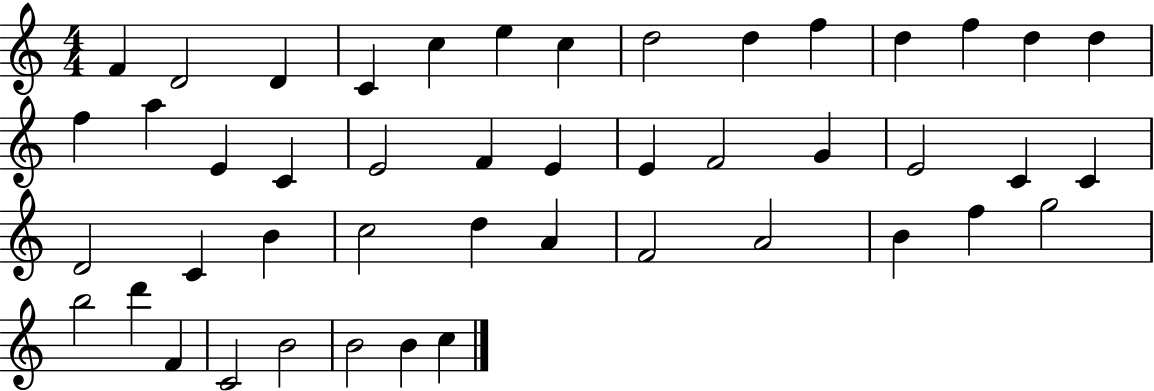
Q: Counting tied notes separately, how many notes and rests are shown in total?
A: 46